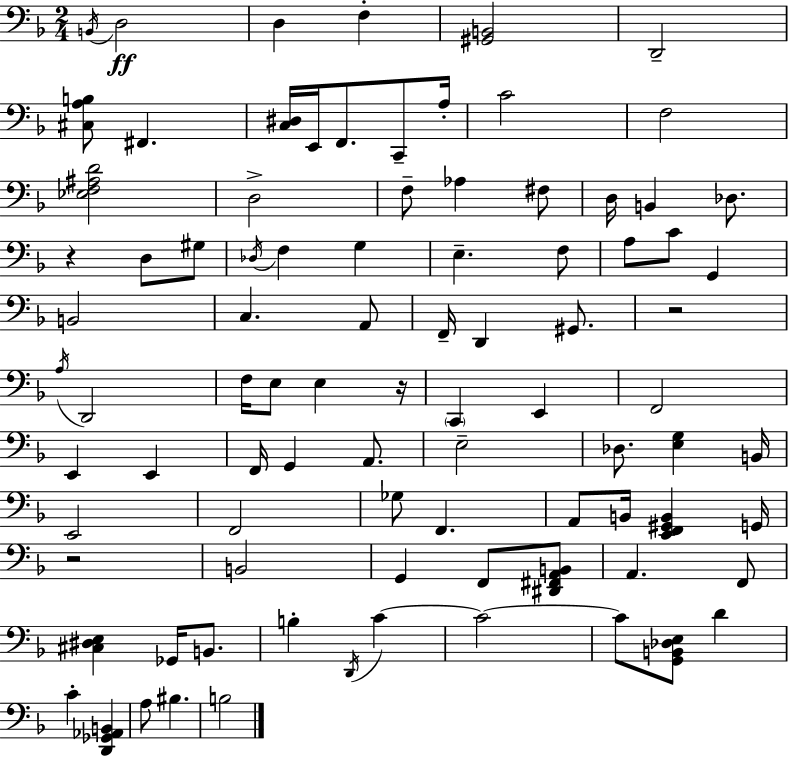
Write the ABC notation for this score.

X:1
T:
M:2/4
L:1/8
K:Dm clef=bass
{/=B,,/2} !ff!D,4 | D,2 .F,2 | [^G,,=B,,]4 | !tenuto!D,,4 |
[^C,A,=B,] ^F,,3 | [C,^D,]/2 E,,/2 F,,3/2 !tenuto!C,, .A,/2 | C4 | F,4 |
[_E,F,^A,D]4 | !accent!D,4 | !tenuto!F, _A,2 ^F, | D,/2 =B,,2 _D,3/2 |
z2 D, ^G, | {/_D,/2} F,2 G,2 | !tenuto!E,3 F, | A, C G,,2 |
=B,,4 | C,3 A,, | !tenuto!F,,/2 D,,2 ^G,,3/2 | z4 |
{/A,/2} D,,4 | F,/2 E, E,2 z/2 | C,,2 E,,2 | F,,4 |
E,,2 E,,2 | F,,/2 G,,2 A,,3/2 | !tenuto!E,4 | _D,3/2 [E,G,]2 =B,,/2 |
E,,4 | F,,4 | _G, F,,3 | A,, =B,,/2 [E,,F,,^G,,=B,,]2 =G,,/2 |
z4 | =B,,4 | G,,2 F,, [^D,,^F,,A,,=B,,] | A,,3 F,, |
[^C,^D,E,]2 _G,,/2 =B,,3/2 | .=B,2 {/D,,/2} C2- | C4- | C [G,,=B,,_D,E,] =D2 |
.C2 [D,,_G,,_A,,=B,,]2 | A, ^B,3 | =B,4 |]